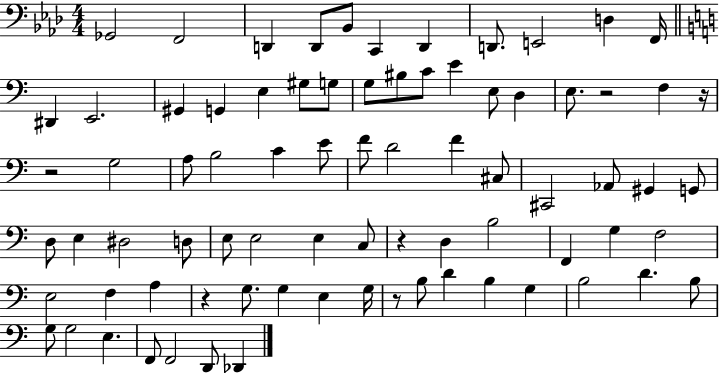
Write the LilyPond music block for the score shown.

{
  \clef bass
  \numericTimeSignature
  \time 4/4
  \key aes \major
  ges,2 f,2 | d,4 d,8 bes,8 c,4 d,4 | d,8. e,2 d4 f,16 | \bar "||" \break \key c \major dis,4 e,2. | gis,4 g,4 e4 gis8 g8 | g8 bis8 c'8 e'4 e8 d4 | e8. r2 f4 r16 | \break r2 g2 | a8 b2 c'4 e'8 | f'8 d'2 f'4 cis8 | cis,2 aes,8 gis,4 g,8 | \break d8 e4 dis2 d8 | e8 e2 e4 c8 | r4 d4 b2 | f,4 g4 f2 | \break e2 f4 a4 | r4 g8. g4 e4 g16 | r8 b8 d'4 b4 g4 | b2 d'4. b8 | \break g8 g2 e4. | f,8 f,2 d,8 des,4 | \bar "|."
}